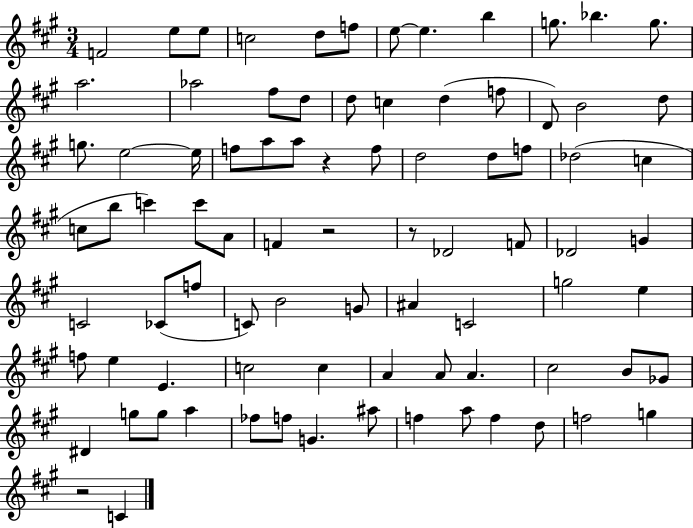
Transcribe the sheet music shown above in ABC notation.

X:1
T:
M:3/4
L:1/8
K:A
=F4 e e | =c4 d =f | e- e3 b2 | =g3/2 _b3 =g3/2 |
a6 | _a4 f d | d =c2 (d2 =f | D) B4 d |
=g3/2 e4- e/2 | =f a a z2 =f | d4 d =f | (_d4 =c2 |
=c b =c'2) =c' A | =F2 z4 | z _D4 =F | _D4 =G2 |
=C4 (_C =f | =C) B4 =G | ^A2 =C4 | =g4 e2 |
=f e2 E3 | =c4 =c2 | A2 A A3 | c4 B _G |
^D2 =g =g a2 | _f =f =G3 ^a | =f2 a =f2 d | =f4 =g2 |
z4 =C2 |]